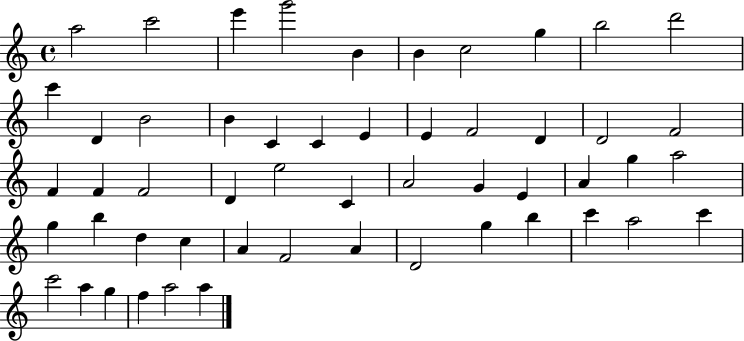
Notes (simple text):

A5/h C6/h E6/q G6/h B4/q B4/q C5/h G5/q B5/h D6/h C6/q D4/q B4/h B4/q C4/q C4/q E4/q E4/q F4/h D4/q D4/h F4/h F4/q F4/q F4/h D4/q E5/h C4/q A4/h G4/q E4/q A4/q G5/q A5/h G5/q B5/q D5/q C5/q A4/q F4/h A4/q D4/h G5/q B5/q C6/q A5/h C6/q C6/h A5/q G5/q F5/q A5/h A5/q